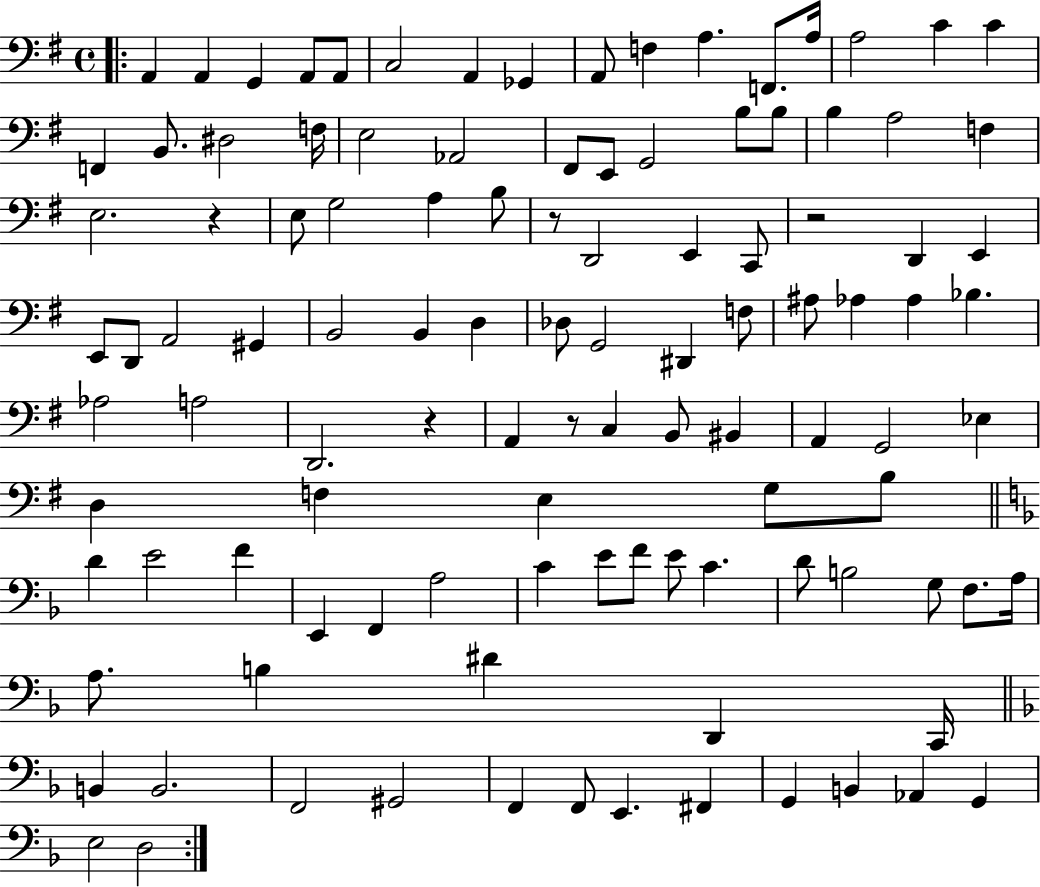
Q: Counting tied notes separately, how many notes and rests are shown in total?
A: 110